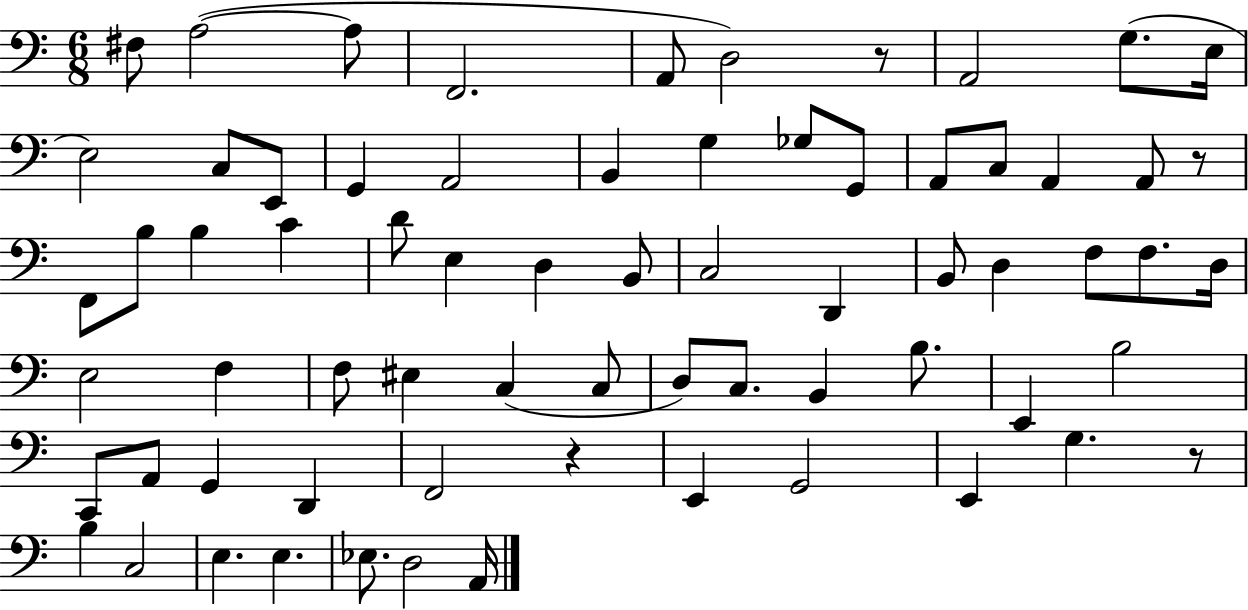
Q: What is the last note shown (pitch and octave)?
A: A2